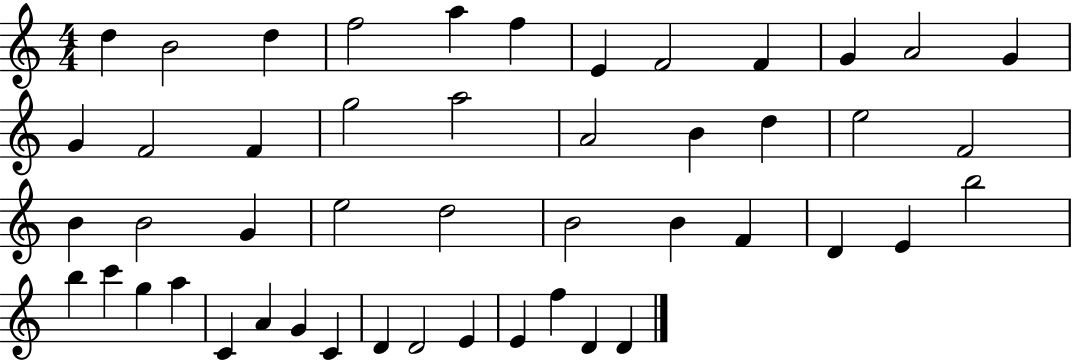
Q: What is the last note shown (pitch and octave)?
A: D4